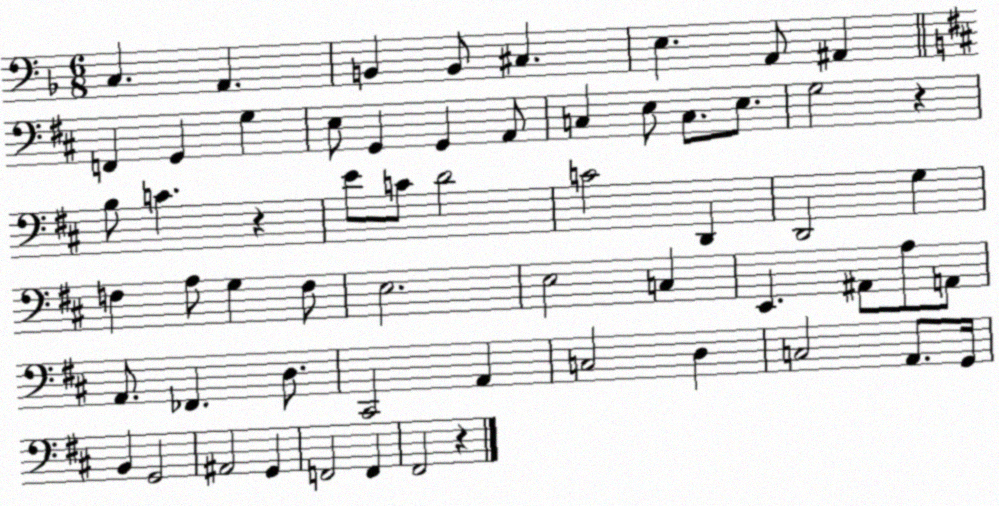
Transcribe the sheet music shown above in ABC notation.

X:1
T:
M:6/8
L:1/8
K:F clef=bass
C,3 A,,3 | =B,,2 =B,, ^C,3 | E,3 A,, ^A,,2 ||
K:D clef=bass
=F,,2 G,,2 G,2 | E, G,,2 G,,2 A,, | =C,2 E, =C,3/2 E,3/2 | G,4 z2 |
B, =C3 z2 | E =C D4 | =C4 D,,2 | D,,4 G,2 |
=F,2 A, G,2 =F, | E,6 | E,4 =C,2 | E,,3 ^A,, =A, =A,, |
A,,3/2 _F,,3 D,3/2 | C,,4 A,,2 | =C,4 D,2 | =C,4 A,,3/2 G,,/2 |
B,,2 G,,4 | ^A,,4 G,,2 | =F,,4 =F,,2 | F,,4 z2 |]